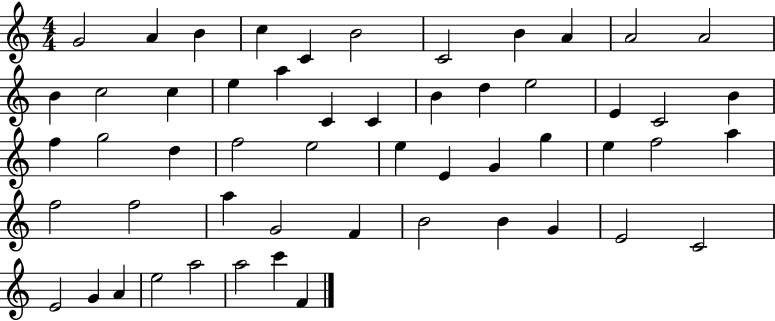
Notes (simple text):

G4/h A4/q B4/q C5/q C4/q B4/h C4/h B4/q A4/q A4/h A4/h B4/q C5/h C5/q E5/q A5/q C4/q C4/q B4/q D5/q E5/h E4/q C4/h B4/q F5/q G5/h D5/q F5/h E5/h E5/q E4/q G4/q G5/q E5/q F5/h A5/q F5/h F5/h A5/q G4/h F4/q B4/h B4/q G4/q E4/h C4/h E4/h G4/q A4/q E5/h A5/h A5/h C6/q F4/q